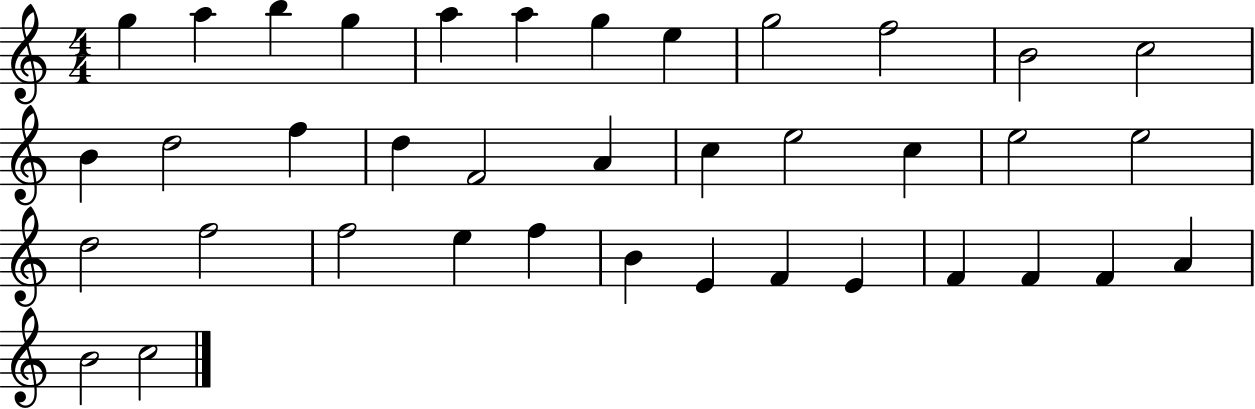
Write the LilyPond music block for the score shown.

{
  \clef treble
  \numericTimeSignature
  \time 4/4
  \key c \major
  g''4 a''4 b''4 g''4 | a''4 a''4 g''4 e''4 | g''2 f''2 | b'2 c''2 | \break b'4 d''2 f''4 | d''4 f'2 a'4 | c''4 e''2 c''4 | e''2 e''2 | \break d''2 f''2 | f''2 e''4 f''4 | b'4 e'4 f'4 e'4 | f'4 f'4 f'4 a'4 | \break b'2 c''2 | \bar "|."
}